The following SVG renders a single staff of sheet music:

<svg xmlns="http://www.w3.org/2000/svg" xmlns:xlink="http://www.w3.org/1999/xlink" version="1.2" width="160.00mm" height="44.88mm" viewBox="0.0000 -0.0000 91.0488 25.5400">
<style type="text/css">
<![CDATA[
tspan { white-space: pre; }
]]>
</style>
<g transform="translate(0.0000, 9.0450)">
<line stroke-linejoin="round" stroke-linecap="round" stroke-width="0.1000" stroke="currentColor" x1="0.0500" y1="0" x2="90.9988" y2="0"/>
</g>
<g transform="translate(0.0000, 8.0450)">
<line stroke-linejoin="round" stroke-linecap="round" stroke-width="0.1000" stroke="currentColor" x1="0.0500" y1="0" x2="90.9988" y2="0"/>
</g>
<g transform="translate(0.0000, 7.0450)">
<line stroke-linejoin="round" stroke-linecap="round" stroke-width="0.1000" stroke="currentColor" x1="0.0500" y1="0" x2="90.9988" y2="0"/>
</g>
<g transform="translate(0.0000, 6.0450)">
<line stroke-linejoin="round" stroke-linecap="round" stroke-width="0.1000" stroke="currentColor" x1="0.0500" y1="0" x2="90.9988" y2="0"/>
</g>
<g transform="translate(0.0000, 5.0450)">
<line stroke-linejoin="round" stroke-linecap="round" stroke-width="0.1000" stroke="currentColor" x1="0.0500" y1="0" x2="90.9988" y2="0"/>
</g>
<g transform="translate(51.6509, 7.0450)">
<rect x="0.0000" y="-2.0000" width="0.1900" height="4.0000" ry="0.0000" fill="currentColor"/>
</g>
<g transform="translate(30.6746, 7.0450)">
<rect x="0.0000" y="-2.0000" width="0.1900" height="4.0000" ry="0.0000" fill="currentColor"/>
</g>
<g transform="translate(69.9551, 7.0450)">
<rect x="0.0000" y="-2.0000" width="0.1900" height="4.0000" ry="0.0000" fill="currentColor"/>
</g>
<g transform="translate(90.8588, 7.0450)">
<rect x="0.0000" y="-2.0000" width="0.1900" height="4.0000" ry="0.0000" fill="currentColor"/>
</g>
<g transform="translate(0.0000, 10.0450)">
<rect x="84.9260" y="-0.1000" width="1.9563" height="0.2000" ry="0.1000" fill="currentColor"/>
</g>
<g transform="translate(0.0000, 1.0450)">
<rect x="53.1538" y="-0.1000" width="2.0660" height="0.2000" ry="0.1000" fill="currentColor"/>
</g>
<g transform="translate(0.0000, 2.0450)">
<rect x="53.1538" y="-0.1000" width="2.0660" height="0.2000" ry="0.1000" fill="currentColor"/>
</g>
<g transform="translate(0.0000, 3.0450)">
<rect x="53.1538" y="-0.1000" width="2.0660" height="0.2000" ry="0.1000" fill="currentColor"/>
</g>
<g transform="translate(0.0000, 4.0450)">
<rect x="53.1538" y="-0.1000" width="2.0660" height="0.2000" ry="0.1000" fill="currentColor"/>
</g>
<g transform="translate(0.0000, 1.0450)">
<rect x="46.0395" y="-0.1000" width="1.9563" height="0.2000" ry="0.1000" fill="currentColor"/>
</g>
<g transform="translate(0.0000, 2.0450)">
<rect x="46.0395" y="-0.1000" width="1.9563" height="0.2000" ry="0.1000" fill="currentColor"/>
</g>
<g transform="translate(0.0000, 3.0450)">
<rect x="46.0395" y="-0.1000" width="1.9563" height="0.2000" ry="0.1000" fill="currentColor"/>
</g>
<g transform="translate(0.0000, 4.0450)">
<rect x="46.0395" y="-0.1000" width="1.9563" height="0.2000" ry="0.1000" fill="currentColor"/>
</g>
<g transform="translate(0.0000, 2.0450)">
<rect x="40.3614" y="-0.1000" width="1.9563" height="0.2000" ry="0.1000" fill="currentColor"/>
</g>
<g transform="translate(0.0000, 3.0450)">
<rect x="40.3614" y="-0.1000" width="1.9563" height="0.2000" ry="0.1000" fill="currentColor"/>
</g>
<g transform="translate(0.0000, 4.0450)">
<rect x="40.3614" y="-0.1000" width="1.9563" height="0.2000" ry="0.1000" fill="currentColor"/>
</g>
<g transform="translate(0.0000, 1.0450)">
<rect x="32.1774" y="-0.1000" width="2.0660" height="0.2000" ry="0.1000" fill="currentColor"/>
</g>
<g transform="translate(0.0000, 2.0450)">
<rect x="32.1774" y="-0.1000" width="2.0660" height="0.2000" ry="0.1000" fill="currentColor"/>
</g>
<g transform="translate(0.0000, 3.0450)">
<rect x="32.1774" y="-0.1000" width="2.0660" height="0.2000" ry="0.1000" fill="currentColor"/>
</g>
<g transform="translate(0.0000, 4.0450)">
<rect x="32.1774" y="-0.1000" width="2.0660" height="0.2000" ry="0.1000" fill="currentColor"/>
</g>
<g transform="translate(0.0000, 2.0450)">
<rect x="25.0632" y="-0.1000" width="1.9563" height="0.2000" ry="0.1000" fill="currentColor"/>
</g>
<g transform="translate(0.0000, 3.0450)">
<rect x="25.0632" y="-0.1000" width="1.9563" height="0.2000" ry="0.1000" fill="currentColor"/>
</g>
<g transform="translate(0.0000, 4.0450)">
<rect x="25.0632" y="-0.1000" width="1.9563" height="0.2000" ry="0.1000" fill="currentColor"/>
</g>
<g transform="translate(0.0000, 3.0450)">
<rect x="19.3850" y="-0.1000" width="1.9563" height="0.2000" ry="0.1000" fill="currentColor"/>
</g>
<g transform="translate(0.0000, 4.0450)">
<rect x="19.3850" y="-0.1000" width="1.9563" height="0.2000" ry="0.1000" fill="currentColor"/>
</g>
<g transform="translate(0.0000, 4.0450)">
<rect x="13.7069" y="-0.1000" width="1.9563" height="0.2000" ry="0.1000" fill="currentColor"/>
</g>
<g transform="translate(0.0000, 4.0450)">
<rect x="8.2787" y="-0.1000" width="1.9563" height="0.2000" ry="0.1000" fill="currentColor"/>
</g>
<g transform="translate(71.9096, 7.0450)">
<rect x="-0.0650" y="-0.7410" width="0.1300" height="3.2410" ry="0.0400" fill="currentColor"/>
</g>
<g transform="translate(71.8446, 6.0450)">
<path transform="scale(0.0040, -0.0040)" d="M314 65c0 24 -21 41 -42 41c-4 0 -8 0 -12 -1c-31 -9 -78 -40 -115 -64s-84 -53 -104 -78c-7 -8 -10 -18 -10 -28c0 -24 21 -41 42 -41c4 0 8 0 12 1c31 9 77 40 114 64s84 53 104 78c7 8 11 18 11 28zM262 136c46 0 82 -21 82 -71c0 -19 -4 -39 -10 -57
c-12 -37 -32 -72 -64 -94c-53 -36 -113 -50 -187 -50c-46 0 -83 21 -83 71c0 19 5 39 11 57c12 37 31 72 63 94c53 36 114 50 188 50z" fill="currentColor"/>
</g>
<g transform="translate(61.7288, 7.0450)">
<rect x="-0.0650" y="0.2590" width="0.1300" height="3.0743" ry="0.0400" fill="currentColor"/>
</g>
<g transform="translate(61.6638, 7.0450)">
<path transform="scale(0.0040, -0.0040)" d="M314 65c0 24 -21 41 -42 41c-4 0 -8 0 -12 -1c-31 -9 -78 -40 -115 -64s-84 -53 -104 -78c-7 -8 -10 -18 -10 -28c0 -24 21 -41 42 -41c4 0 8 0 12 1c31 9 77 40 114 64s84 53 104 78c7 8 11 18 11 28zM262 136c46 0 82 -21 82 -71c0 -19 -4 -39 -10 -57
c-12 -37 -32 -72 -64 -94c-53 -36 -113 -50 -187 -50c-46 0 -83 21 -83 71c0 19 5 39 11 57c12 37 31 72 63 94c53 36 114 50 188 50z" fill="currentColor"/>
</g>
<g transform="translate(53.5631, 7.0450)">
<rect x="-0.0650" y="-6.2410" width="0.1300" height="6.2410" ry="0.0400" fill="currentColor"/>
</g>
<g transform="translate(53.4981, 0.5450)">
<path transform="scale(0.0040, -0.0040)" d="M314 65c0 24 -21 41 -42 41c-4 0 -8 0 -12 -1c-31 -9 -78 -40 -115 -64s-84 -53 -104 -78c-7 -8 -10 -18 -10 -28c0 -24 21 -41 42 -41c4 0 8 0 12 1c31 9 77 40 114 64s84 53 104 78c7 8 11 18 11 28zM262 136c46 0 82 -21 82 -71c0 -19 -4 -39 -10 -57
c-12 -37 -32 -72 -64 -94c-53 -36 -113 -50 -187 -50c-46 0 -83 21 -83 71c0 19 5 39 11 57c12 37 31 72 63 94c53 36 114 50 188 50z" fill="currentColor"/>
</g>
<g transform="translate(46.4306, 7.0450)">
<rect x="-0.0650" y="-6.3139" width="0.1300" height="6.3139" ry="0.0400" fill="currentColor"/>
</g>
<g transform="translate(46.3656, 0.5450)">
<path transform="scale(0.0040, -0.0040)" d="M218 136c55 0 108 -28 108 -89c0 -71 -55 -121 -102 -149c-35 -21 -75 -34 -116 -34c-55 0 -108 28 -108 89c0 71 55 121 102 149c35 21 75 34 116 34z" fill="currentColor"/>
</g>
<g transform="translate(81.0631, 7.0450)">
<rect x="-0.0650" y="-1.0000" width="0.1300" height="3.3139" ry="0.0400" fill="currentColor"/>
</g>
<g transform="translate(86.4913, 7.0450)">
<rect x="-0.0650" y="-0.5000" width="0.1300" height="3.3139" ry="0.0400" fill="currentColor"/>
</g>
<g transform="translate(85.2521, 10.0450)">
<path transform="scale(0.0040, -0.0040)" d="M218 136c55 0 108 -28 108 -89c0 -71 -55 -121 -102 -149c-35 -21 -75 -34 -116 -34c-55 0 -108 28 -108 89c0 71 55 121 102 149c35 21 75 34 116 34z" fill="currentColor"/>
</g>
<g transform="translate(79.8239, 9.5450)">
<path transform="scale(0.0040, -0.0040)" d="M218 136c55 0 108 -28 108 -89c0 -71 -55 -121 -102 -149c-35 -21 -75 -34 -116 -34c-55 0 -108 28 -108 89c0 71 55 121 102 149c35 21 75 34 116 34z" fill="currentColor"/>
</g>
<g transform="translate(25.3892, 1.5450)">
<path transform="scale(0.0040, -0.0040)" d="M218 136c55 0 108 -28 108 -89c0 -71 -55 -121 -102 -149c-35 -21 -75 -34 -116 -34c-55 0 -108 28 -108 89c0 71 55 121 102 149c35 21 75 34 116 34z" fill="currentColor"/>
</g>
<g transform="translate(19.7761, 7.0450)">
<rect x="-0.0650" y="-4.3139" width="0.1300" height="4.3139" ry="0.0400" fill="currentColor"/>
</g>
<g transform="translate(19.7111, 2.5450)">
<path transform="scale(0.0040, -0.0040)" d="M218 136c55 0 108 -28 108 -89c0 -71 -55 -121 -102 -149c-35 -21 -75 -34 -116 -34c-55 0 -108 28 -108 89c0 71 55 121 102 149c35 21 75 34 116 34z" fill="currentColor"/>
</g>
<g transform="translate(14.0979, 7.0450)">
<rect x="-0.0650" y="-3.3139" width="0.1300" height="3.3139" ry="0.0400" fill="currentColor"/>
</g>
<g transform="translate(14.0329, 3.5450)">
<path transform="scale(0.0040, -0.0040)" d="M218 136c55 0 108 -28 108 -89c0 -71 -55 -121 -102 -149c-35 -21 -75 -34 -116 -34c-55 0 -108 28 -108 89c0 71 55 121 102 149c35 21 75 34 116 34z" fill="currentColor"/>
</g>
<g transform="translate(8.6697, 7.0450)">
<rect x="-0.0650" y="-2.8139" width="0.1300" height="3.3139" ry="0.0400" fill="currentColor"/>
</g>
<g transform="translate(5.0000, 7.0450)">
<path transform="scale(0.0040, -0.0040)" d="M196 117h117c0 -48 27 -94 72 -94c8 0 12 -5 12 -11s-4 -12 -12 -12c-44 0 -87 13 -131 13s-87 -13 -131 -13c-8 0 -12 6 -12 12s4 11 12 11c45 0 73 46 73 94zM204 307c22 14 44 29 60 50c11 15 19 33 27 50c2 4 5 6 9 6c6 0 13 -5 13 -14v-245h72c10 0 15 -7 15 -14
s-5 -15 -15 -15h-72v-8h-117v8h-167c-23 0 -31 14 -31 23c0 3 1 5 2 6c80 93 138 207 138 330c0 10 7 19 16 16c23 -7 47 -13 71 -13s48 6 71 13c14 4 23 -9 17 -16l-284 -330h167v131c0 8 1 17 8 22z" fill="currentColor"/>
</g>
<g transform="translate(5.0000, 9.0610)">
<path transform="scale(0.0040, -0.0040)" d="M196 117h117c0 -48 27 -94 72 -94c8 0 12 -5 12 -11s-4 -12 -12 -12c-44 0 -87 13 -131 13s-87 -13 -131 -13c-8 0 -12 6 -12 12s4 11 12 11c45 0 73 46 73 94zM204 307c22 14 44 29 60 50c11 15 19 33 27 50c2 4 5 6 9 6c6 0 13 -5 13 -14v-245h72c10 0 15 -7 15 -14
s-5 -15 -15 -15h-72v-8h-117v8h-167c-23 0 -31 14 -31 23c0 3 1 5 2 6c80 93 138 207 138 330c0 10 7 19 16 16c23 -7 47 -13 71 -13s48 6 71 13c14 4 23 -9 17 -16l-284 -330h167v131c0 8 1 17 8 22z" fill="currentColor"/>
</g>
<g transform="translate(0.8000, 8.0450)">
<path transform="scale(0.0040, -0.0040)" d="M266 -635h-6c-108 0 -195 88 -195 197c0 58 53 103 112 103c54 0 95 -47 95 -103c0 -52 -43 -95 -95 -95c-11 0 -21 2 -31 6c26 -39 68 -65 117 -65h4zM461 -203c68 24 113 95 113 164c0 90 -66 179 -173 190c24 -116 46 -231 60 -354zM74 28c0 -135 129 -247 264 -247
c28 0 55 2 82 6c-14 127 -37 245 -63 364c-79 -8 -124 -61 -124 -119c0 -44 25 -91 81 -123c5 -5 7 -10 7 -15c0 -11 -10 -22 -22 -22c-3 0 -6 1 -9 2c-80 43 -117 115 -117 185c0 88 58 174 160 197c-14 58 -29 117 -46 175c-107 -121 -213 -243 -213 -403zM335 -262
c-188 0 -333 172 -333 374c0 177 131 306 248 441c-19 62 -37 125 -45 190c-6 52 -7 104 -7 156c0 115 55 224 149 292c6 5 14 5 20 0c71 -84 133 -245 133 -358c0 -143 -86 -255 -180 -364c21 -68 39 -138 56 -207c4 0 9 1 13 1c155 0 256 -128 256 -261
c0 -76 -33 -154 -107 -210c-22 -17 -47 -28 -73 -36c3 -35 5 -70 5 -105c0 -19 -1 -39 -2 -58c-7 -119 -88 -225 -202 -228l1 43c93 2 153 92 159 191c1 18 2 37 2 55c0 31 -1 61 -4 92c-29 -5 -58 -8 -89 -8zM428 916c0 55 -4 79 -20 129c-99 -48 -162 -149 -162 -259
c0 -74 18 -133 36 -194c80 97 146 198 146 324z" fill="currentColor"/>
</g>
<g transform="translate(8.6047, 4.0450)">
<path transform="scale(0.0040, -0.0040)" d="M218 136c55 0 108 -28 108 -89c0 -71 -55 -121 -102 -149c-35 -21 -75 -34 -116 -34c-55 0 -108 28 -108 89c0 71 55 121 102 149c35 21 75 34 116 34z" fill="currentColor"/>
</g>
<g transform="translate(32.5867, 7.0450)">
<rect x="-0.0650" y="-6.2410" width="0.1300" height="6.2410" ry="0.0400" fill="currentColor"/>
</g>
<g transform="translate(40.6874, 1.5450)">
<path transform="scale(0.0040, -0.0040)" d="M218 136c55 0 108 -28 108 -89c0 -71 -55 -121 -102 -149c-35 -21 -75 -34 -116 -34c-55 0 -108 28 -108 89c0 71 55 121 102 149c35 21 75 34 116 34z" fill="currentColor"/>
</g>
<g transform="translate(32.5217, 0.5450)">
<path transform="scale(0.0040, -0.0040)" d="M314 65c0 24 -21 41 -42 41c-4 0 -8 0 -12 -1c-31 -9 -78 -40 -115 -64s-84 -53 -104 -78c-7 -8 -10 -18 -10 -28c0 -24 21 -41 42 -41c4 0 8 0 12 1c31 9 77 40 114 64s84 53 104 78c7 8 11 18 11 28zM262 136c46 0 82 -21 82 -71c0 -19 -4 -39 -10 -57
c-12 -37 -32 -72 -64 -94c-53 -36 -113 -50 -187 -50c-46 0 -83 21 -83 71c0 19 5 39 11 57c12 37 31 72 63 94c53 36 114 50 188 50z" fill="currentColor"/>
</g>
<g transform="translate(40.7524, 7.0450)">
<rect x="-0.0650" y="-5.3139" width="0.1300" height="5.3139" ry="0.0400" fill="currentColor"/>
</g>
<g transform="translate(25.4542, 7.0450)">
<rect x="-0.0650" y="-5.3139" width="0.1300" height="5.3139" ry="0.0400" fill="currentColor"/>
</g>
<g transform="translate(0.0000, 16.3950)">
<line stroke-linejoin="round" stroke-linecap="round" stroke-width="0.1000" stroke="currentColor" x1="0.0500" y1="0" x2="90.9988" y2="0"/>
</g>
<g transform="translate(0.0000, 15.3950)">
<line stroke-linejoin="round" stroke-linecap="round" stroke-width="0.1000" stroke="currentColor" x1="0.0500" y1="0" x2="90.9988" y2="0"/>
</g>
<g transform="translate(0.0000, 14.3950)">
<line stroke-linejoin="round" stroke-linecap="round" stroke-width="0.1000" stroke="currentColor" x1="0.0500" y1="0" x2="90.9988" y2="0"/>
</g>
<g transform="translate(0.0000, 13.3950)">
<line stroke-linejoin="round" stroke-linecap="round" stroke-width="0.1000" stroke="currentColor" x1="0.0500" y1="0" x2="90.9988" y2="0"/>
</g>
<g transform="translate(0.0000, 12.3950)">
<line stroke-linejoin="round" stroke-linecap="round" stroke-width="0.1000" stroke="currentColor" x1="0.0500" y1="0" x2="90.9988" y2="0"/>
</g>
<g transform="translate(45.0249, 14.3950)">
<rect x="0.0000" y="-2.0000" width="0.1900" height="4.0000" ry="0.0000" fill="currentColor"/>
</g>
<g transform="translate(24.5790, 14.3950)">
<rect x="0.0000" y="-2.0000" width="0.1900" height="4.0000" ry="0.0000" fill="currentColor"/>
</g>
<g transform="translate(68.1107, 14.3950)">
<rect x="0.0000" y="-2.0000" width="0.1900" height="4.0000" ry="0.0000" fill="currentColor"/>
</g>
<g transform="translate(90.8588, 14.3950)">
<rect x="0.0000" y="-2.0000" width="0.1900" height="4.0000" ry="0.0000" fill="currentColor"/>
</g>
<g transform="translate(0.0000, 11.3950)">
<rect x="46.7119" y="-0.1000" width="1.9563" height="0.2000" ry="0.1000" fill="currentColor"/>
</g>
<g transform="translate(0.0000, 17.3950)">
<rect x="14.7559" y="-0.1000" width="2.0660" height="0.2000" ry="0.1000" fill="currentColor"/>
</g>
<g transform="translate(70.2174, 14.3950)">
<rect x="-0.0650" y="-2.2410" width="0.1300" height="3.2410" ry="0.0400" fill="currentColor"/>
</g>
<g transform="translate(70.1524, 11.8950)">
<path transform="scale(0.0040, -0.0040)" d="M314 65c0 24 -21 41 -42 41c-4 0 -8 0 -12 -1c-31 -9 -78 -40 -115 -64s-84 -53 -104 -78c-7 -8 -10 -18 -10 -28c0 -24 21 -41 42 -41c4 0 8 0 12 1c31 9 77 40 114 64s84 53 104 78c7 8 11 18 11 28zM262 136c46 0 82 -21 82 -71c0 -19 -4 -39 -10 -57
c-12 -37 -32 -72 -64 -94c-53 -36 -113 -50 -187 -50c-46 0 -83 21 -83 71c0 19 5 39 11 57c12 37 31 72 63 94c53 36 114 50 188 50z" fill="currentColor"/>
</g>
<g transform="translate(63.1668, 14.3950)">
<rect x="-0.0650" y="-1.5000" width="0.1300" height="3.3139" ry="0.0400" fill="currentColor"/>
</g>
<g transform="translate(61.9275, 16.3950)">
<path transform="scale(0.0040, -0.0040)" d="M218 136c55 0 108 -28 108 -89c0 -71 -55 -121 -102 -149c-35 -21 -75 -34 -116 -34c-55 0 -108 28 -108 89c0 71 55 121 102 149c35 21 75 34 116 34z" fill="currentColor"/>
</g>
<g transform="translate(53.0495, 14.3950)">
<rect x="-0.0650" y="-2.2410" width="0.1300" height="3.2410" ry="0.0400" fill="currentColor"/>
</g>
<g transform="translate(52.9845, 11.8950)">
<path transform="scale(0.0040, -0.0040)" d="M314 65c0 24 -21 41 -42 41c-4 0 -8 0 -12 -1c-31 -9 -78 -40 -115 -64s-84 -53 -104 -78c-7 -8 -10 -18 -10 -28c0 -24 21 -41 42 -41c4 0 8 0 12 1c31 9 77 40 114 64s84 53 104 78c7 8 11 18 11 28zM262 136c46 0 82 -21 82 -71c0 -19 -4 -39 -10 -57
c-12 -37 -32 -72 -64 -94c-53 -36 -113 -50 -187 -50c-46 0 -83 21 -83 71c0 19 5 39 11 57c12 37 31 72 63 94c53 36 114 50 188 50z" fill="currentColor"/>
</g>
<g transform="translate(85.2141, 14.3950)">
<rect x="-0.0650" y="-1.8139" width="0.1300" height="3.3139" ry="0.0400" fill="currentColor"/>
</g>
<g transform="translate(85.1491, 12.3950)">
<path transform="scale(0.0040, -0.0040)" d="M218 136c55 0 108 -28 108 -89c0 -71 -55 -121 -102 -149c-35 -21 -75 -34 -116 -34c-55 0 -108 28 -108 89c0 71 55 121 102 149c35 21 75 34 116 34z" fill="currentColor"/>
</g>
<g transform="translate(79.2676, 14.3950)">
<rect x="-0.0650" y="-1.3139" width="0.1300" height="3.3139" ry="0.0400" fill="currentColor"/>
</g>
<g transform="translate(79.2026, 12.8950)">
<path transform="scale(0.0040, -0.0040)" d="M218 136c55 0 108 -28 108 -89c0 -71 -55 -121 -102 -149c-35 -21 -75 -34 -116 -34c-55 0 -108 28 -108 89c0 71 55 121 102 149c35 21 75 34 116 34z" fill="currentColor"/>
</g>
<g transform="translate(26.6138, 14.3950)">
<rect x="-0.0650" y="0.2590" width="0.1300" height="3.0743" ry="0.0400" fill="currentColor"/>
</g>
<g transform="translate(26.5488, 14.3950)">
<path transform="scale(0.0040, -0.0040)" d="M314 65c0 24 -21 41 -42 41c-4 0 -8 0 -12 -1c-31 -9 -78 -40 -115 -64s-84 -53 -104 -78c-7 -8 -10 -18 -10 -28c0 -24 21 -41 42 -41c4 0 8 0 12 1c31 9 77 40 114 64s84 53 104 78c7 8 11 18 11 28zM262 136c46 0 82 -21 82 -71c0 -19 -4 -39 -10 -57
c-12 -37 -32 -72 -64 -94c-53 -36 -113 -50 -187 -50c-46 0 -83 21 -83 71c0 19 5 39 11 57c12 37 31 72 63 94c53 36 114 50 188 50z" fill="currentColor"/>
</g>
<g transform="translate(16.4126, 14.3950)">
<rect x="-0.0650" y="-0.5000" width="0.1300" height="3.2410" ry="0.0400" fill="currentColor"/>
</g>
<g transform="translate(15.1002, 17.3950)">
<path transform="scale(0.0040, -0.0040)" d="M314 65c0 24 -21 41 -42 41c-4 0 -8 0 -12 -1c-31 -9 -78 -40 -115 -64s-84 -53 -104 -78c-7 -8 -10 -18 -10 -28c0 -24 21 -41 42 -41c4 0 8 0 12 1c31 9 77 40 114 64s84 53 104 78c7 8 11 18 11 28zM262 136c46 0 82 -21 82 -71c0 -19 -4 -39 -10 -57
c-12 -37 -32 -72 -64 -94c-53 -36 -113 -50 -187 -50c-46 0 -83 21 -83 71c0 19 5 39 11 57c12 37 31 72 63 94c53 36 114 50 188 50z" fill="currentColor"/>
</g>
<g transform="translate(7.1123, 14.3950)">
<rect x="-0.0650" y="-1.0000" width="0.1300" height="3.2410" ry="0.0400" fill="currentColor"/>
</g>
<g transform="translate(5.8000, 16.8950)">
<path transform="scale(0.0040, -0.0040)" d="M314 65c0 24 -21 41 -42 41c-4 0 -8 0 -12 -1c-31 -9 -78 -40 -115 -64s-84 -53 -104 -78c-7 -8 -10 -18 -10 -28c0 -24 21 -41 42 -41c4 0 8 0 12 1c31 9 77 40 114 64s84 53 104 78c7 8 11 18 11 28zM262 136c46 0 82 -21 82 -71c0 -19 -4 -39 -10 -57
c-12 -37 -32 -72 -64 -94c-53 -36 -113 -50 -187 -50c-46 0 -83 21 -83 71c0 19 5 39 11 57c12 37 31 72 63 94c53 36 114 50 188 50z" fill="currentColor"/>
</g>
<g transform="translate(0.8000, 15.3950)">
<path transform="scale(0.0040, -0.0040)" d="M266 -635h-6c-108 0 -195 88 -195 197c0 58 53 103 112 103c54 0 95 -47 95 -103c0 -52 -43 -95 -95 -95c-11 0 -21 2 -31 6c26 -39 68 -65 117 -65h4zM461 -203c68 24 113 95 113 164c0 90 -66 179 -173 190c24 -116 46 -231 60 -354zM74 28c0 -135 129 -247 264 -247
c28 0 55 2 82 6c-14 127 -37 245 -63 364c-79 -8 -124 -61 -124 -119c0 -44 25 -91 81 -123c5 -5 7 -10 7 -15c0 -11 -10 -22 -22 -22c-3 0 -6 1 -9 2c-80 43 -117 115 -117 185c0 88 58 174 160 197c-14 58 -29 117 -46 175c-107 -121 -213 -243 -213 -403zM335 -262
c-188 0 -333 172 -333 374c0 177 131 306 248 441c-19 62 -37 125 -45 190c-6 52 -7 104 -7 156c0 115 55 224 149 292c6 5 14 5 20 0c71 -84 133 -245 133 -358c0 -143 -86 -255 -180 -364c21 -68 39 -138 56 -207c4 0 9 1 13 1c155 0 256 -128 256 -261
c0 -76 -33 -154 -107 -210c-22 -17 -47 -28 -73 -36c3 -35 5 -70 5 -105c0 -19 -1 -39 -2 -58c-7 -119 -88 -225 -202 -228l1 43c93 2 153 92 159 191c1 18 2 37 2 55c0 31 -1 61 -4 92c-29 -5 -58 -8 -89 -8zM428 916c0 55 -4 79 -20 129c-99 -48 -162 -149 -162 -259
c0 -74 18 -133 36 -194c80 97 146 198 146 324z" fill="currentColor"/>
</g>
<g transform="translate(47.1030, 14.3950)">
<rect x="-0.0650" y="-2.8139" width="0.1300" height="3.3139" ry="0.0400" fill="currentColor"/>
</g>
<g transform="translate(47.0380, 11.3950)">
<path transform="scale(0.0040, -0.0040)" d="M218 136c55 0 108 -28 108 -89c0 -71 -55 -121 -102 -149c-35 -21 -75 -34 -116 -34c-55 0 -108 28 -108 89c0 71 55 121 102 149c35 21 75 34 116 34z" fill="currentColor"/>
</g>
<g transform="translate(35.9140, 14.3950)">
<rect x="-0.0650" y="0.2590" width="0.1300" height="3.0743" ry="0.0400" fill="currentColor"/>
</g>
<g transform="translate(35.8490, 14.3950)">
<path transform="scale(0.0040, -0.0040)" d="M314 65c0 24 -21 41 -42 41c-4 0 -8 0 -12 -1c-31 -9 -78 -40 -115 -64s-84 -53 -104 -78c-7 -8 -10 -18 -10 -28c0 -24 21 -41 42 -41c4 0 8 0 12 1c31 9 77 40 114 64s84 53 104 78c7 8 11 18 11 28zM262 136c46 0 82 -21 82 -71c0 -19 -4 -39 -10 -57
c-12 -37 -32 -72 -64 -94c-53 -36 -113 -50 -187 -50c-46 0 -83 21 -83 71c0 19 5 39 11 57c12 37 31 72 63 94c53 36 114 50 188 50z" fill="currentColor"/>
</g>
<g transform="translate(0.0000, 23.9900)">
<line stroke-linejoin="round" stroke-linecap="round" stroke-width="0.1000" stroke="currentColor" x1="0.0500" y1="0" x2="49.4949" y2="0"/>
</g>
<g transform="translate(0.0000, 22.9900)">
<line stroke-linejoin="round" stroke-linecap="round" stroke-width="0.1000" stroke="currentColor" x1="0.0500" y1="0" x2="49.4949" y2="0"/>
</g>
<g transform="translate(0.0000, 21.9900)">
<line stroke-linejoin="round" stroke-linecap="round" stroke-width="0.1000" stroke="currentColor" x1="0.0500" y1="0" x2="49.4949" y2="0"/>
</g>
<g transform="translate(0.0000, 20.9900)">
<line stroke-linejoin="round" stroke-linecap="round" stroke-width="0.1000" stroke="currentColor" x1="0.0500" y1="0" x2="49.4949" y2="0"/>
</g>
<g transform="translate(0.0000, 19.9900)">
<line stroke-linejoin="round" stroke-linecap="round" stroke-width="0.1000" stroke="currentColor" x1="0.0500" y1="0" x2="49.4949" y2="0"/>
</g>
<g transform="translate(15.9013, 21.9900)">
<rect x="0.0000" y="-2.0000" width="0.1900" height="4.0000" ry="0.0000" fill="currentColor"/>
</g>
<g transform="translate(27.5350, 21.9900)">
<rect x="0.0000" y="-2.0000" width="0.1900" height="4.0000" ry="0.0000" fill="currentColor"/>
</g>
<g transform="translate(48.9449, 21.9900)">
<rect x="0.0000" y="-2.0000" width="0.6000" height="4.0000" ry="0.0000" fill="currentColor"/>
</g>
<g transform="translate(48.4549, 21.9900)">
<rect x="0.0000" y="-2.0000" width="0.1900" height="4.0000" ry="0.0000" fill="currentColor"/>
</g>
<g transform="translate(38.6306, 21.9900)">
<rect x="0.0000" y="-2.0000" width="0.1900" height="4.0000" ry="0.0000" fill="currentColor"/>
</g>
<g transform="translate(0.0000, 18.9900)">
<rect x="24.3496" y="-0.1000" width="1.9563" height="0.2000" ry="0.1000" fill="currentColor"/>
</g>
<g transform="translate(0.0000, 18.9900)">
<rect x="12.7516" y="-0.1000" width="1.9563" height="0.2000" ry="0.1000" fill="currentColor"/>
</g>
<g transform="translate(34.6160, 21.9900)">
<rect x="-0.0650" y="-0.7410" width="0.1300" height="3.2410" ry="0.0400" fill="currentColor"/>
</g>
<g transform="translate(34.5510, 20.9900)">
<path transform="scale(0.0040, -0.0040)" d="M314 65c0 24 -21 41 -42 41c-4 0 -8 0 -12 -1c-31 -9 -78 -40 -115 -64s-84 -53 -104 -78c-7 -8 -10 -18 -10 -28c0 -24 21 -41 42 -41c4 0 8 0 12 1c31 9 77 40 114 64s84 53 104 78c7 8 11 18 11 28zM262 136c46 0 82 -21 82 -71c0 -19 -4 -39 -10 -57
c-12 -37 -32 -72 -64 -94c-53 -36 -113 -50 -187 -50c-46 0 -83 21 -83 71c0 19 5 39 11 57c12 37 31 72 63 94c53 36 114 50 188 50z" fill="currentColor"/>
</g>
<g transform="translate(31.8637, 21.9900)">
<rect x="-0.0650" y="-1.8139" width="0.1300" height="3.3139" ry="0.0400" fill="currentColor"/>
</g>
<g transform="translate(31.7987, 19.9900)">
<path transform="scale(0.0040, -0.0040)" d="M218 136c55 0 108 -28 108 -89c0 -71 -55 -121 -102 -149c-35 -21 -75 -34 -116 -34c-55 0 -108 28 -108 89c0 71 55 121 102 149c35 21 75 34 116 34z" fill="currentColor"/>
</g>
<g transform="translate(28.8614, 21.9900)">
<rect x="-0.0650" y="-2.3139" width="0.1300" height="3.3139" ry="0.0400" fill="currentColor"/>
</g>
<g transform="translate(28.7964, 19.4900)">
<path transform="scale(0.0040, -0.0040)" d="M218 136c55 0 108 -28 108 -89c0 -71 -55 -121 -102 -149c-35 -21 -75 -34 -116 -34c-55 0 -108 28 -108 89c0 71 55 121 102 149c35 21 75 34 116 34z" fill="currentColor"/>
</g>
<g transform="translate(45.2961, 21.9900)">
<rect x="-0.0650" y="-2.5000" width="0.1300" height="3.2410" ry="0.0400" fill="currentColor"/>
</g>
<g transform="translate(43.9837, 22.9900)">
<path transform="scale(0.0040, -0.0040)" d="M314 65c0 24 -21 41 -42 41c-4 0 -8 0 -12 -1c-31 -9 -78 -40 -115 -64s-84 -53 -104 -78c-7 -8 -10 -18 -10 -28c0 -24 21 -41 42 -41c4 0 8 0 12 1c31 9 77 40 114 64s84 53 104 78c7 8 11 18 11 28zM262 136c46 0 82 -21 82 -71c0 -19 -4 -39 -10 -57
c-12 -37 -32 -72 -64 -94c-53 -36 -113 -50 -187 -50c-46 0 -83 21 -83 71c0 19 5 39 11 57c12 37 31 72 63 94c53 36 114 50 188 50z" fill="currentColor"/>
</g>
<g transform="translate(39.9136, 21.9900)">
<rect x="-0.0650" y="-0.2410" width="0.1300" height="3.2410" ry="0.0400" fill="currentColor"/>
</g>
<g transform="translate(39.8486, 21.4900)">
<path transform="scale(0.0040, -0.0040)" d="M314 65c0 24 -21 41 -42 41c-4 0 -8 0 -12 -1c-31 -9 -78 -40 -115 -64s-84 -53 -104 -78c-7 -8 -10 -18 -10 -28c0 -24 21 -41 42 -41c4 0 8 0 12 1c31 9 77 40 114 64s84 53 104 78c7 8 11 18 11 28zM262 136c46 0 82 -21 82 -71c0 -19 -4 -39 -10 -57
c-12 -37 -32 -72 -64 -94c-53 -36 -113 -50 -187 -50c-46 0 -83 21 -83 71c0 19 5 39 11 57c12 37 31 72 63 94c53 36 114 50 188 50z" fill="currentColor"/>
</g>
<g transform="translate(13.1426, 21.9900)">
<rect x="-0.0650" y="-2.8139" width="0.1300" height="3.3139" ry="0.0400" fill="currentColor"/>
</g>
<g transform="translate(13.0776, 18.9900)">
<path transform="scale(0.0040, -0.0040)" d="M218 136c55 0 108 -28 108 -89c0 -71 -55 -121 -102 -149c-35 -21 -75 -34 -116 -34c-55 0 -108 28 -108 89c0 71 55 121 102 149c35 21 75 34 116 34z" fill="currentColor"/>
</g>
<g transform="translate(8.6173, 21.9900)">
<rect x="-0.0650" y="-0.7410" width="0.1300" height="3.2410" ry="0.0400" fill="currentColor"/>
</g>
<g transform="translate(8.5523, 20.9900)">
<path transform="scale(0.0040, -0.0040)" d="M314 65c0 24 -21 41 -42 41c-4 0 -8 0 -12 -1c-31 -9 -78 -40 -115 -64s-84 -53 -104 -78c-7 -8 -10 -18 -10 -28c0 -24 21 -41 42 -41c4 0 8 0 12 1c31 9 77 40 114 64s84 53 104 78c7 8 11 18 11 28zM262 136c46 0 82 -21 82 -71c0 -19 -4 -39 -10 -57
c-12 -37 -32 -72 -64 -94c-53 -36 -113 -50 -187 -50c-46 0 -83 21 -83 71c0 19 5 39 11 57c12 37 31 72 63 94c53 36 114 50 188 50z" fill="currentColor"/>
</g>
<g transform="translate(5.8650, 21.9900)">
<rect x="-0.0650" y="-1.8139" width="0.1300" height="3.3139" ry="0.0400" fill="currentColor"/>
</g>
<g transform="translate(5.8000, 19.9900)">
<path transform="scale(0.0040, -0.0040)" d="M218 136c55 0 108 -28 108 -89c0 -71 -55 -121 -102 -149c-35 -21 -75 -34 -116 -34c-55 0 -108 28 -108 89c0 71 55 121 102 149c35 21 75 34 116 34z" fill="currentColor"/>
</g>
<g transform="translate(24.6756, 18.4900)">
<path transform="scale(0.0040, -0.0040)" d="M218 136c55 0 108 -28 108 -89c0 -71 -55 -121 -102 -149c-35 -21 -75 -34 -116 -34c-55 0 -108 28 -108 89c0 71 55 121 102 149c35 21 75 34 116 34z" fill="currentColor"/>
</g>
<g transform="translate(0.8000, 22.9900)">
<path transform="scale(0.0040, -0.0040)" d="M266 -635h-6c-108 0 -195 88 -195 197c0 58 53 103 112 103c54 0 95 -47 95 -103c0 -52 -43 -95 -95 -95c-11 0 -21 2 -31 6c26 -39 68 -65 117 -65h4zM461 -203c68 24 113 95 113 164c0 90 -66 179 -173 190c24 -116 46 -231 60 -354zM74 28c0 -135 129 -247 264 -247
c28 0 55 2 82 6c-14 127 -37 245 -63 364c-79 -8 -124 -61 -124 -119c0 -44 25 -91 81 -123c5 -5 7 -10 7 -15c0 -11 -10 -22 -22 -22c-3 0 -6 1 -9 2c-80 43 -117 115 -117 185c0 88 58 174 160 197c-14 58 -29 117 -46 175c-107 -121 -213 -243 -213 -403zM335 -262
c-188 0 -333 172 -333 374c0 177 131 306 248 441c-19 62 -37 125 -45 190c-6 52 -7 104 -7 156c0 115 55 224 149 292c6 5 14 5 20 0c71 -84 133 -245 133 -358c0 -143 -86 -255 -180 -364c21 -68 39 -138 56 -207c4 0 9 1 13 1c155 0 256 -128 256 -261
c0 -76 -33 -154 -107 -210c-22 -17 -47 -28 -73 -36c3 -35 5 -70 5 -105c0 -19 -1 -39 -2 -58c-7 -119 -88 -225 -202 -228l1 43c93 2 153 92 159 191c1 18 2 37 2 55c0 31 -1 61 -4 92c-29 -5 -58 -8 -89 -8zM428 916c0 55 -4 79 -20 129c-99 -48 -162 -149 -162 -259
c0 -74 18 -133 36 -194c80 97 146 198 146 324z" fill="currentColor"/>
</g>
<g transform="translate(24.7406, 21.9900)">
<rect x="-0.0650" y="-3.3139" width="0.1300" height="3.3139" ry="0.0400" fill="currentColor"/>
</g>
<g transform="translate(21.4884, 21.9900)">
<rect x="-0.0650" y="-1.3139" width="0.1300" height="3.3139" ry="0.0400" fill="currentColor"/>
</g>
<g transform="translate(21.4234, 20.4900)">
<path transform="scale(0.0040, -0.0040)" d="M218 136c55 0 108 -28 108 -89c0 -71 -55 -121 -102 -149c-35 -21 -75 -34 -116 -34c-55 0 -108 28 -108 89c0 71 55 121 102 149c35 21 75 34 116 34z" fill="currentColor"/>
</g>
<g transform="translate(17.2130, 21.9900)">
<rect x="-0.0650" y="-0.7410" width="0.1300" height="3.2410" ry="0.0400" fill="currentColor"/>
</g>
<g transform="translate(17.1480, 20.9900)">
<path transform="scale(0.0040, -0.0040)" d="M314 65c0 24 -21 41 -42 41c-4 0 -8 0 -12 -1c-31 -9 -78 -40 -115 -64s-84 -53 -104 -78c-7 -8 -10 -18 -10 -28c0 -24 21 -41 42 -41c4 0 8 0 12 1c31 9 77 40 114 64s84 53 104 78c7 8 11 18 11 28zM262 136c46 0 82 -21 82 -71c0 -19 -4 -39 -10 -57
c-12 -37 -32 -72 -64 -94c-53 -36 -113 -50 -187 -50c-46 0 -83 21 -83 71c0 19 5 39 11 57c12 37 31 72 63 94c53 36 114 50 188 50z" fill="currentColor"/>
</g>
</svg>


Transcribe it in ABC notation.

X:1
T:
M:4/4
L:1/8
K:C
a2 b2 d'2 f'2 | a'4 f'2 a'2 | a'4 B4 | d4 D2 C2 |
D4 C4 | B4 B4 | a2 g4 E2 | g4 e2 f2 |
f2 d4 a2 | d4 e2 b2 | g2 f2 d4 | c4 G4 |]